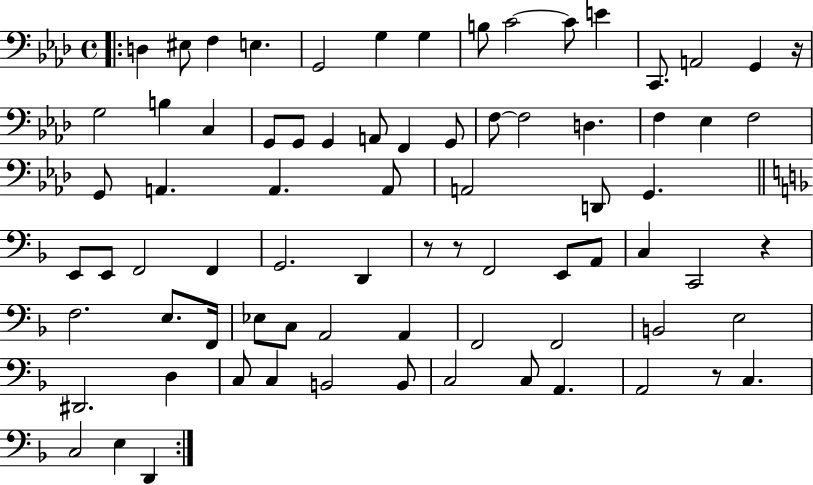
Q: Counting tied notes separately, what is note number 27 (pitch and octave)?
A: F3